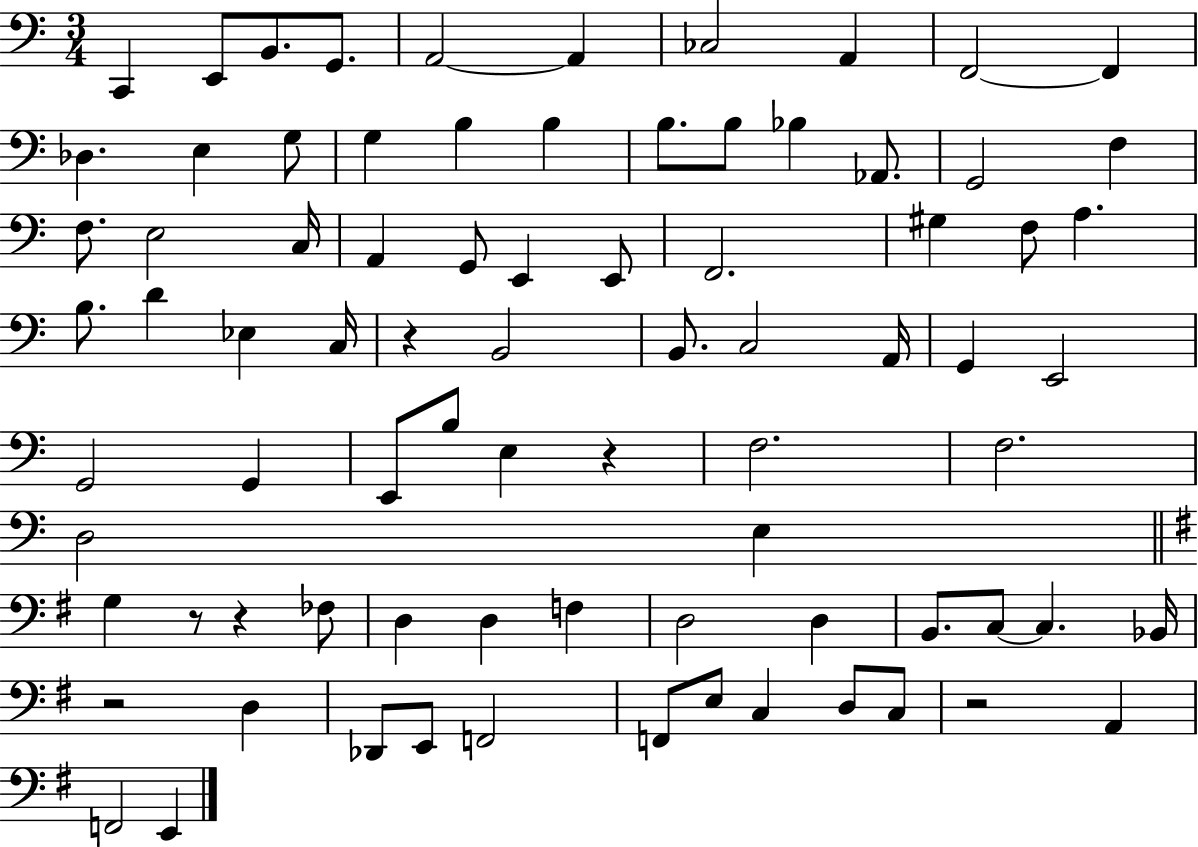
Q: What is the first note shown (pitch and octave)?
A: C2